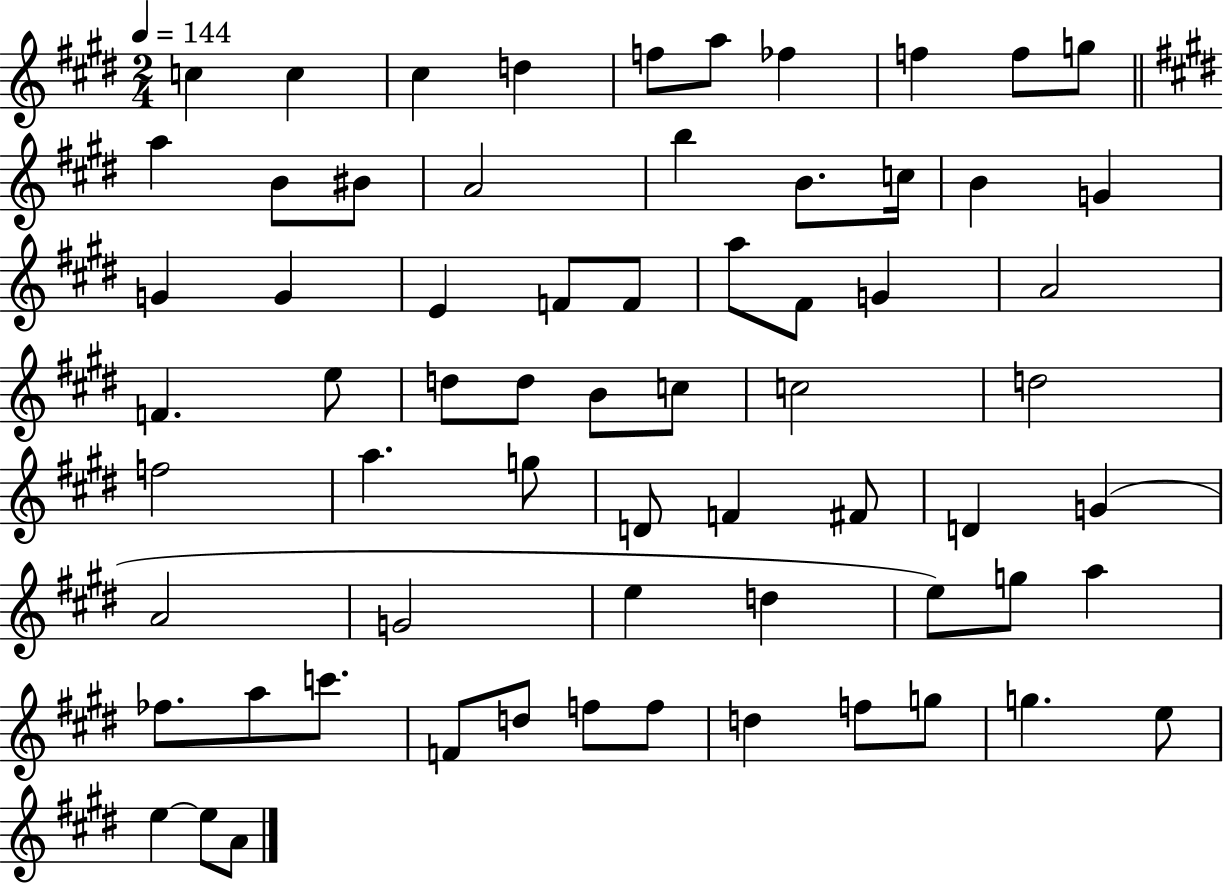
X:1
T:
M:2/4
L:1/8
Q:1/4=144
K:E
=c2 =c2 | c2 =d2 | =f a _f2 | =f2 =f =g ||
K:E
a2 B ^B | A4 | b2 B3/2 =c/2 | B2 =G2 |
=G2 =G2 | E2 =F =F | a F =G2 | A4 |
=F3 e | =d =d B =c | =c4 | =d4 |
=f4 | a3 =g | =D =F2 ^F | =D2 (=G2 |
A4 | =G4 | e2 =d2 | e) =g a2 |
_f3/2 a =c'3/2 | =F =d =f =f | =d2 =f =g | =g3 e |
e2- e A |]